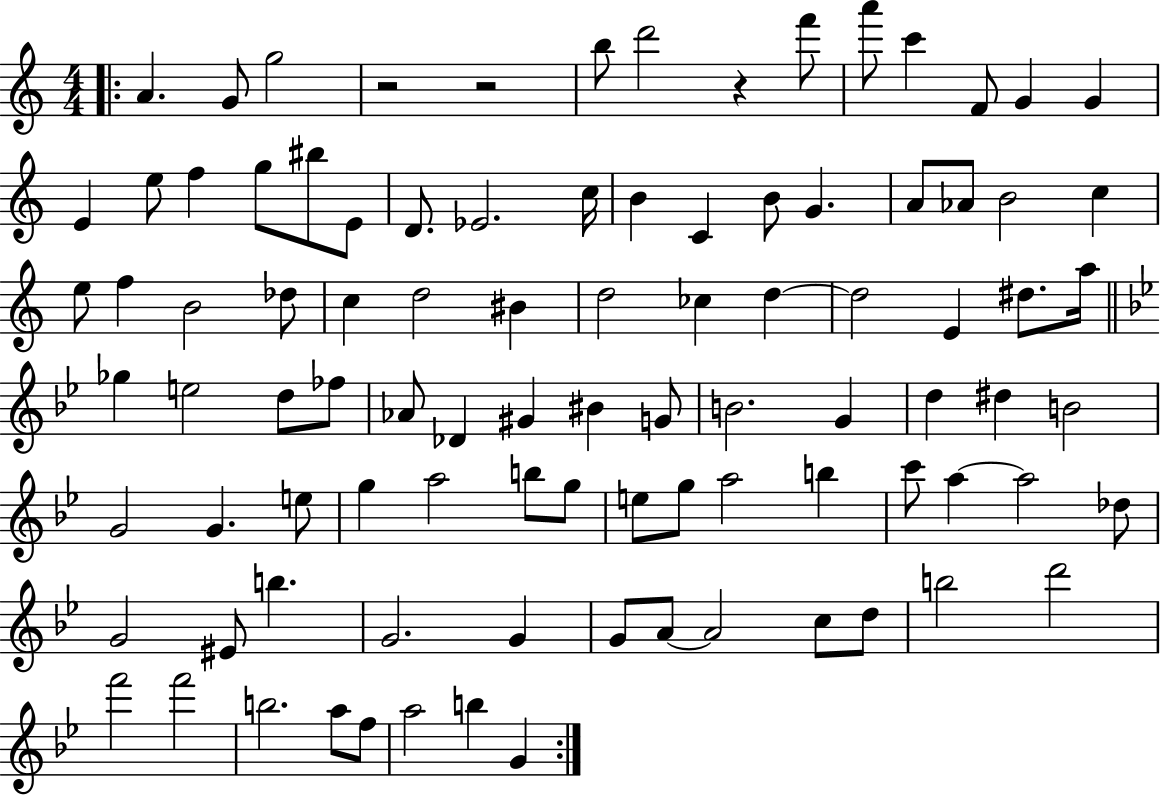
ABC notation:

X:1
T:
M:4/4
L:1/8
K:C
|: A3 G g4 | z4 z4 | b d'4 z2 f' | a' c'2 F G2 G2 |
E2 e f2 g ^b E | D3/2 _E6 c/2 | B2 C2 B G3 | A _A B4 c2 |
e f2 B4 _d | c2 d4 ^B2 | d4 _c2 d2- | d4 E2 ^d3/2 a/2 ||
K:Bb
_g2 =e4 d _f | _A _D2 ^G2 ^B2 =G | =B6 G2 | d2 ^d2 =B4 |
G4 G3 =e | g2 a4 =b g | =e g a4 =b2 | c' a2- a4 _d |
G4 ^E =b3 | G6 G2 | G A- A4 c d | =b4 d'4 |
f'4 f'4 | =b6 a f | a4 =b2 G2 :|